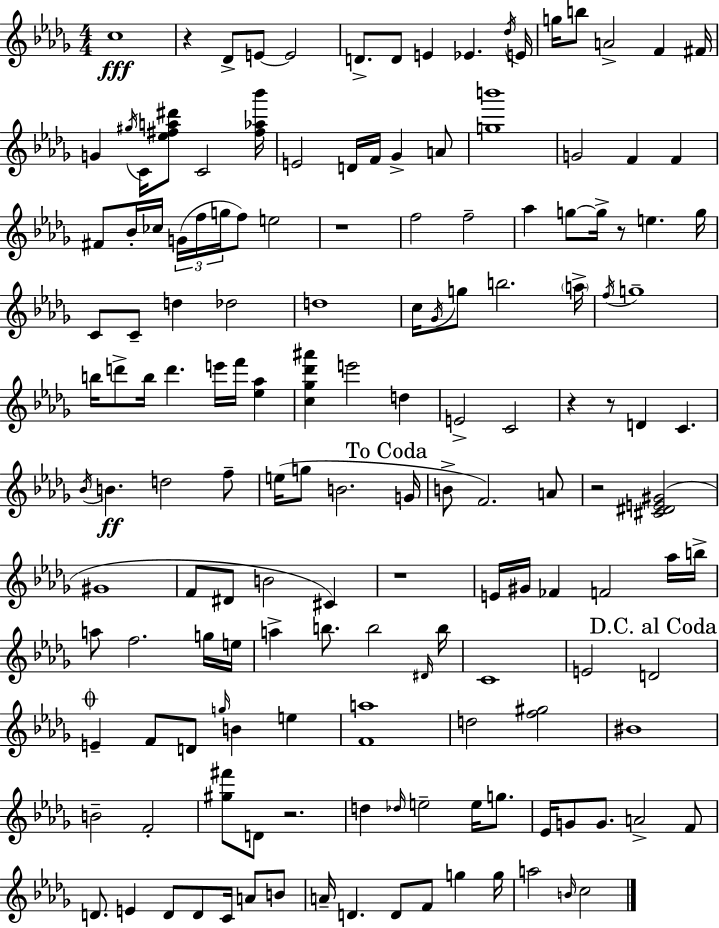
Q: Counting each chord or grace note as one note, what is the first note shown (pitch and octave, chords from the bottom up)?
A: C5